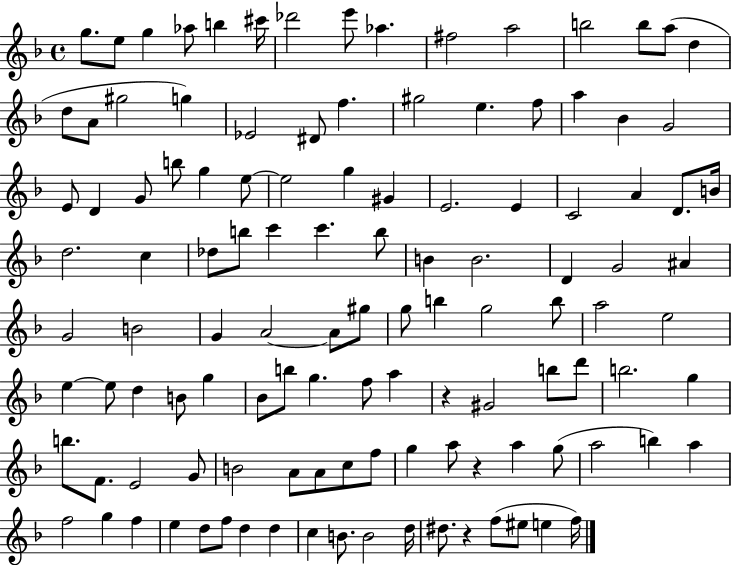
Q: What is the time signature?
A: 4/4